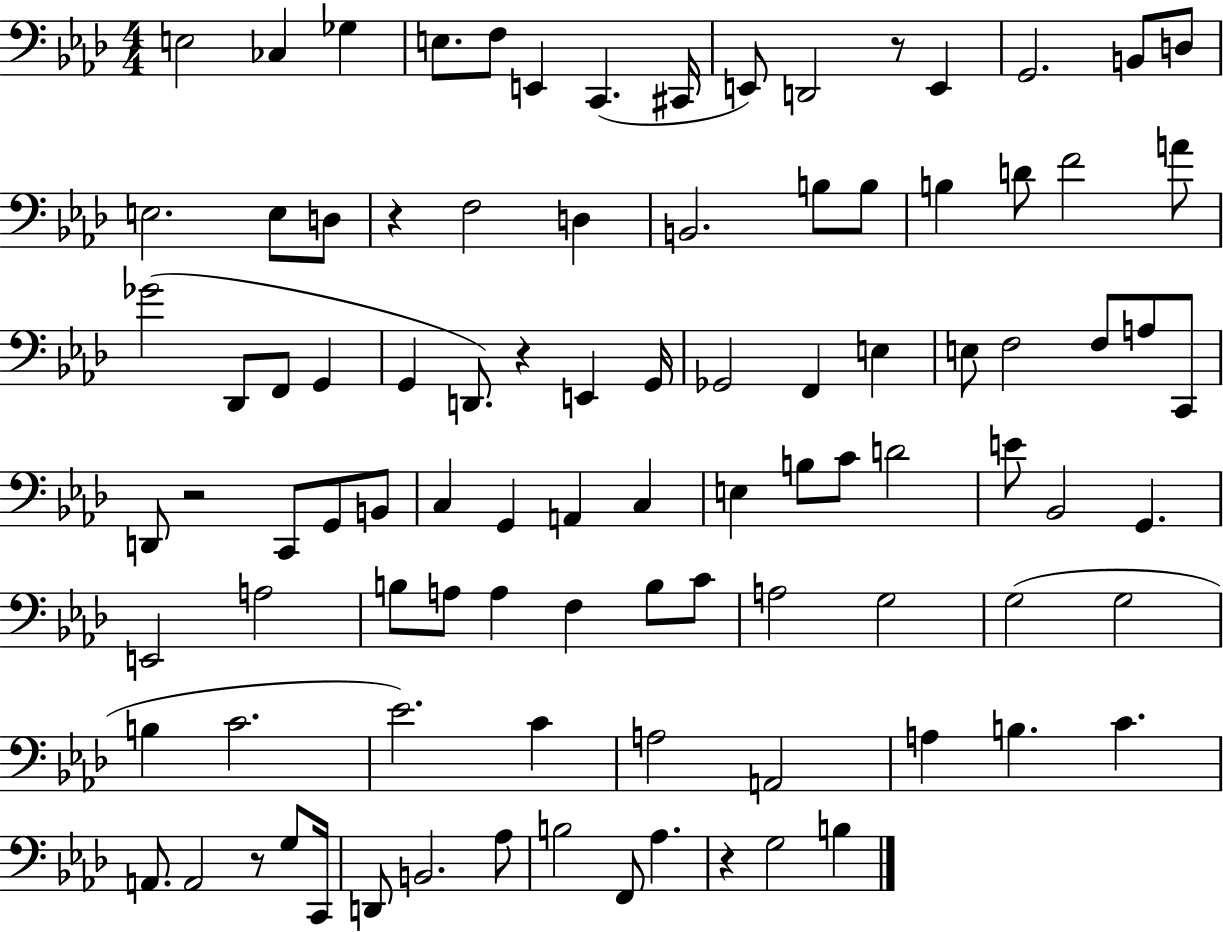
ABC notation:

X:1
T:
M:4/4
L:1/8
K:Ab clef=bass
=E,4 _C,2 _G,2 | =E,3/2 F, =E,,2 (C,,3 ^C,,/2 | =E,,) =D,,4 z =E,,2 | G,,6 =B,, =D, |
=E,6 =E, =D, | z2 F,4 =D,2 | =B,,6 =B, =B, | =B,2 =D F4 =A |
(_G4 D,, F,, =G,,2 | G,,2 =D,,3/2) z2 =E,,2 G,,/2 | _G,,4 F,,2 =E,2 | =E, F,4 F, =A, C,, |
=D,, z4 C,, G,, =B,, | C,2 G,,2 =A,,2 C,2 | =E,2 =B, C =D4 | =E B,,4 G,,3 |
=E,,4 =A,4 | =B, =A, =A,2 F,2 =B, C | =A,4 G,4 | (G,4 G,4 |
=B,2 C6 | E6) C2 | =A,4 =A,,4 | =A,2 =B,3 C3 |
=A,,3/2 =A,,4 z G, C,,/2 | =D,, =B,,6 A, | =B,4 F,, A,3 | z2 G,4 =B,2 |]